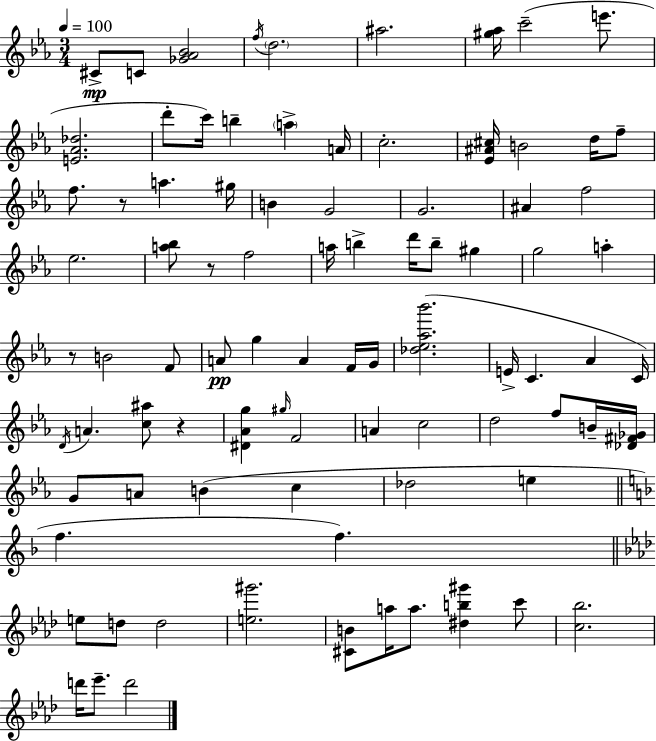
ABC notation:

X:1
T:
M:3/4
L:1/8
Q:1/4=100
K:Cm
!mp!!accent!^C =C [_GAB]4 | {/f/2} d6 | ^a6 | [^ga]/2 (!tenuto!c'4 =e'3/2 |
[=EA_d]6 | .d' c'/2) !tenuto!=b2 !accent!=a2 =A/2 | .c6 | [E^A^c]/2 =B4 d/2 !tenuto!f |
f3/2 z =a3 ^g/2 | =B2 G4 | G6 | ^A2 f4 |
e6 | [=ab] z f4 | =a/2 !accent!=b2 d'/2 !tenuto!=b ^g2 | g4 .=a2 |
z =B4 F | !pp!=A g2 =A2 F/2 G/2 | ([_deab']6 | !accent!=E/2 C3 A2 C/2) |
{/D/2} =A3 [c^a] z2 | [^DAg]2 {^g/2} F4 | =A2 c4 | d4 f !tenuto!=B/2 [_D^F_G]/2 |
G =A (=B2 c2 | _d4 =e2 ||
K:F
f3 f3) ||
K:Ab
=e =d =d4 | [=e^g']6 | [^C=B] =a/2 =a3/2 [^d=b^g']2 =c' | [cb]6 |
=d'/2 !tenuto!e'3/2 =d'4 |]